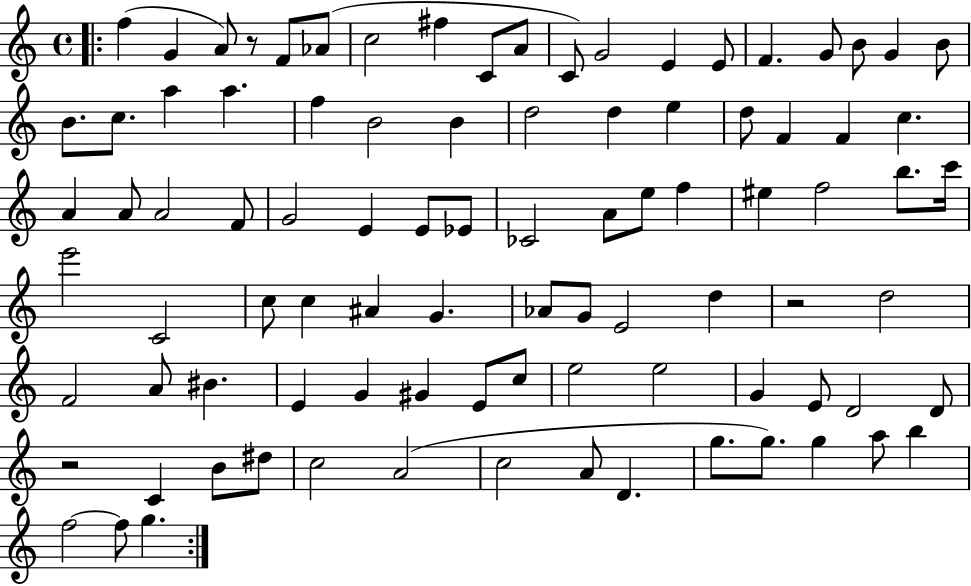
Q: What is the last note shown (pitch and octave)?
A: G5